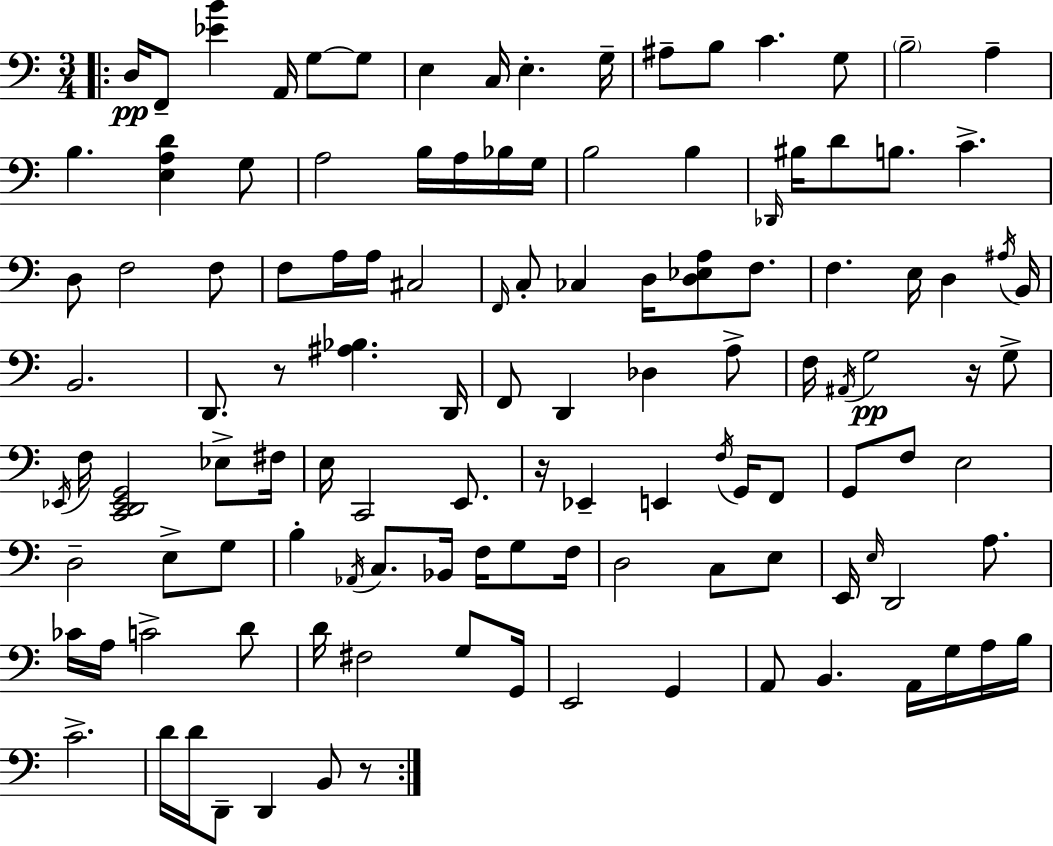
X:1
T:
M:3/4
L:1/8
K:C clef=bass
|: !pp!D,/2 !tenuto!F,, [_EB]2 A,,/2 G,- G, | E,2 C,/2 .E,3 !tenuto!G,/2 | !tenuto!^A, B, C3 G, | !tenuto!B,4 !tenuto!A,2 |
B,3 [E,A,D]2 G, | A,4 B,/2 A,/2 _B,/2 G,/2 | B,4 B,2 | {_D,,/2} ^B,/2 =D =B,3/2 !accent!C3 |
D, F,4 F, | F, A,/2 A,/2 ^C,4 | {F,,/2} .C, _C,2 D,/2 [D,_E,A,] F,3/2 | F,3 E,/2 D,2 {/^A,/2} B,,/2 |
B,,6 | D,,3/2 z [^A,_B,]3 D,,/2 | F,, D,,2 _D,2 !accent!A, | F,/2 {/^A,,/2} !pp!G,4 z/2 !accent!G, |
{/_E,,/2} F,/2 [C,,D,,_E,,G,,]4 !accent!_E, ^F,/2 | E,/2 C,,4 E,,3/2 | z/2 !tenuto!_E,,2 =E,,2 {/F,/2} G,,/2 F,, | G,, F, E,4 |
!tenuto!D,4 !accent!E, G, | .B,2 {/_A,,/2} C,3/2 _B,,/2 F,/2 G, F,/2 | D,4 C, E, | E,,/2 {E,/2} D,,4 A,3/2 |
_C/2 A,/2 !accent!=C4 D | D/2 ^F,4 G, G,,/2 | E,,4 G,,2 | A,, B,,3 A,,/2 G,/2 A,/2 B,/2 |
!accent!C6 | D/2 D/2 !tenuto!D,, D,,2 B,, z :|